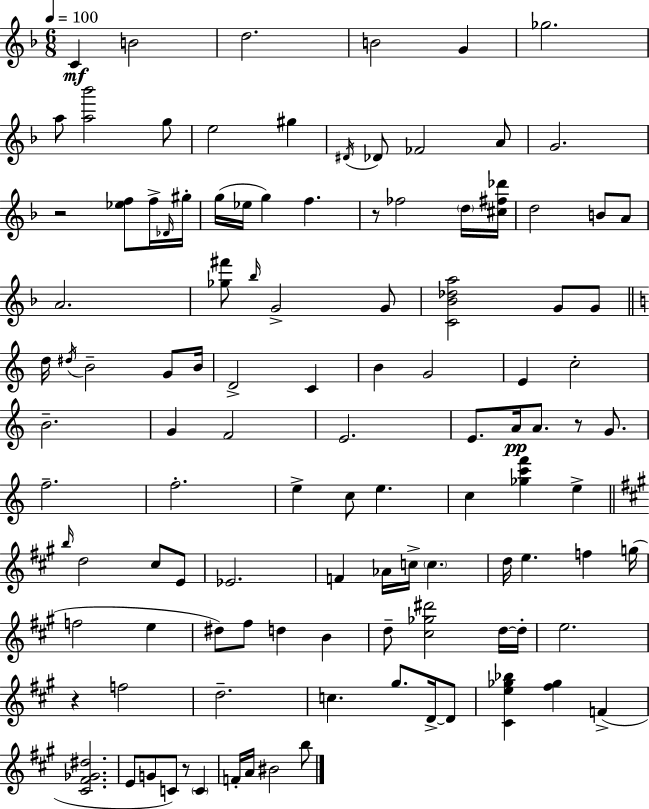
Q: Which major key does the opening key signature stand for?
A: F major